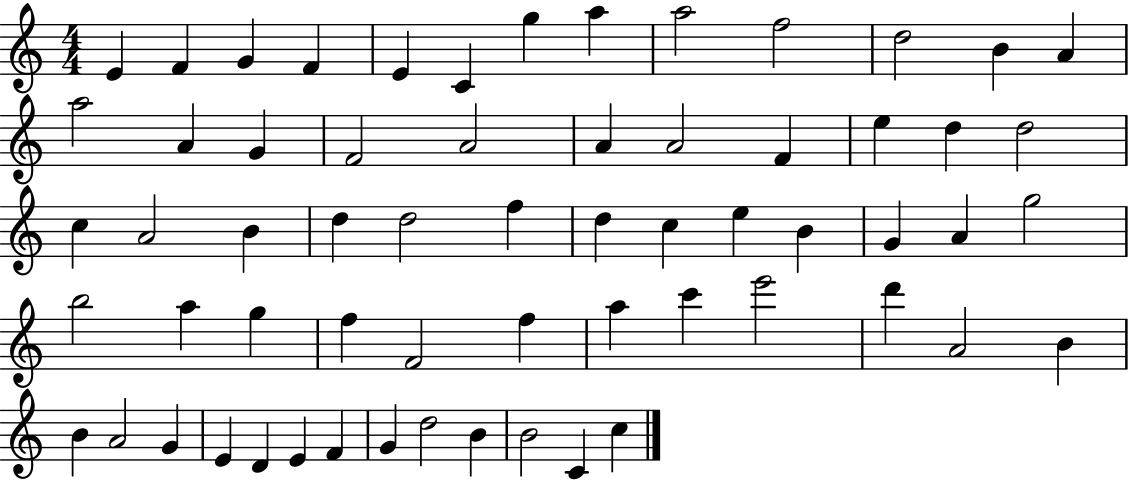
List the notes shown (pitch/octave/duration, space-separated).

E4/q F4/q G4/q F4/q E4/q C4/q G5/q A5/q A5/h F5/h D5/h B4/q A4/q A5/h A4/q G4/q F4/h A4/h A4/q A4/h F4/q E5/q D5/q D5/h C5/q A4/h B4/q D5/q D5/h F5/q D5/q C5/q E5/q B4/q G4/q A4/q G5/h B5/h A5/q G5/q F5/q F4/h F5/q A5/q C6/q E6/h D6/q A4/h B4/q B4/q A4/h G4/q E4/q D4/q E4/q F4/q G4/q D5/h B4/q B4/h C4/q C5/q